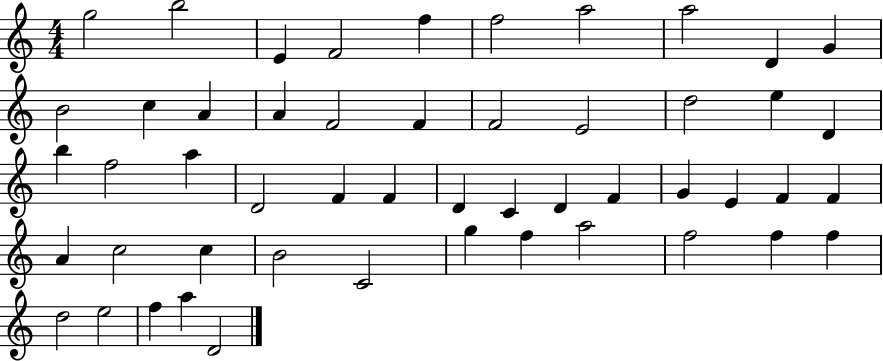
G5/h B5/h E4/q F4/h F5/q F5/h A5/h A5/h D4/q G4/q B4/h C5/q A4/q A4/q F4/h F4/q F4/h E4/h D5/h E5/q D4/q B5/q F5/h A5/q D4/h F4/q F4/q D4/q C4/q D4/q F4/q G4/q E4/q F4/q F4/q A4/q C5/h C5/q B4/h C4/h G5/q F5/q A5/h F5/h F5/q F5/q D5/h E5/h F5/q A5/q D4/h